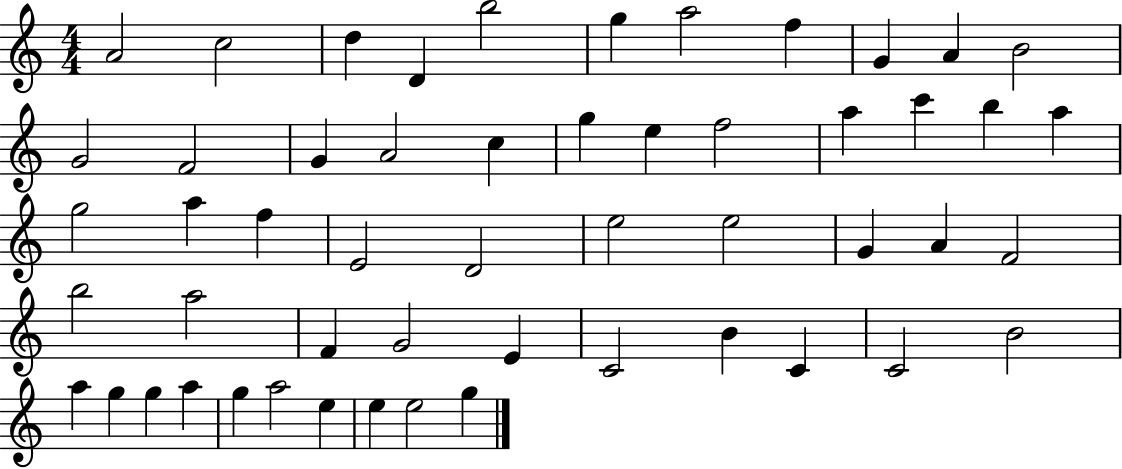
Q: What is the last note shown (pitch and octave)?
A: G5